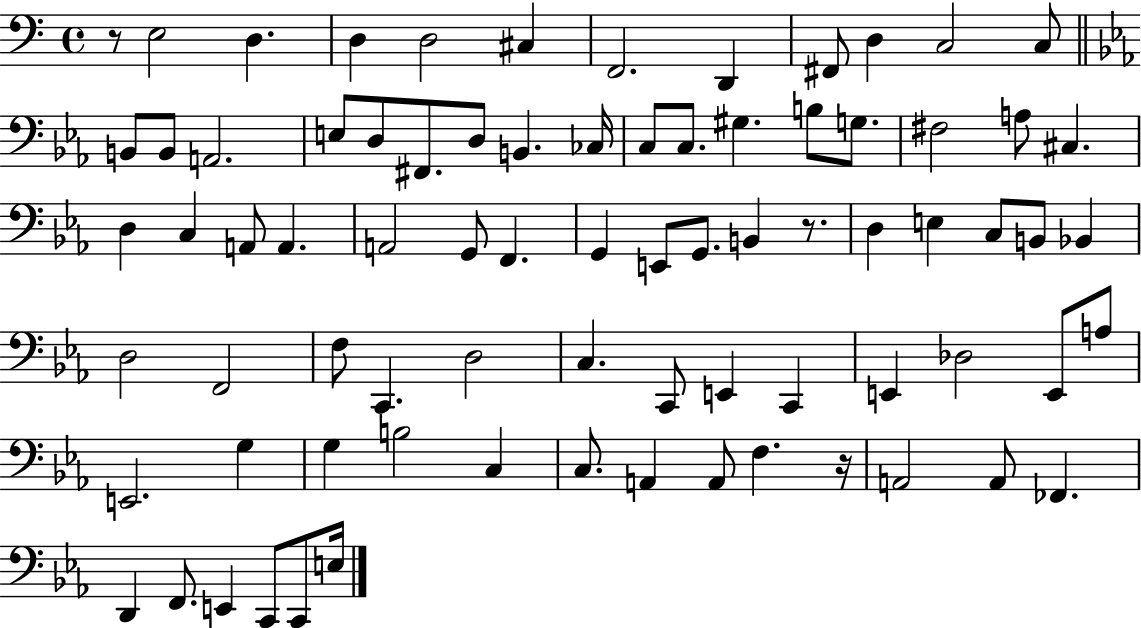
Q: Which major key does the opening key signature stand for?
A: C major